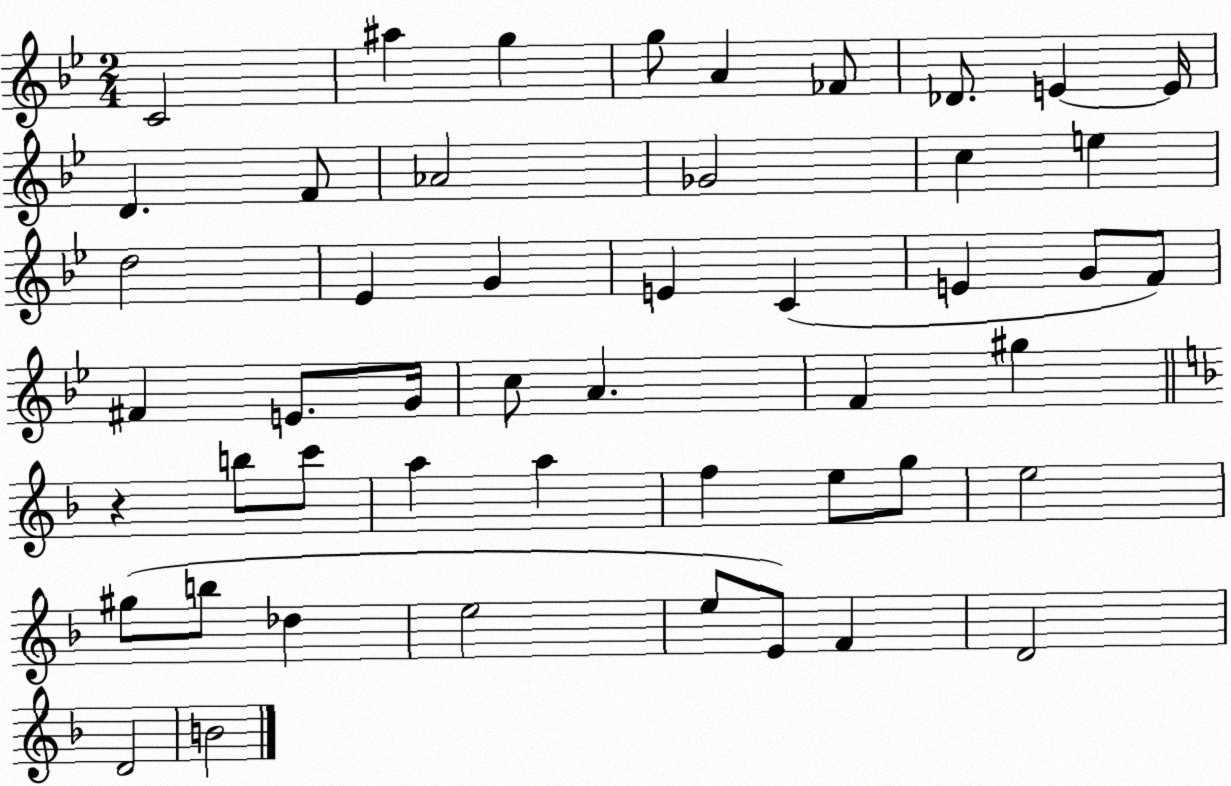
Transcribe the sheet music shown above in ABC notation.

X:1
T:
M:2/4
L:1/8
K:Bb
C4 | ^a2 g2 | g A2 _F | _D3/2 =E2- =E/2 |
D3 F | _A4 | _G4 | c2 =e2 |
d4 | E2 G2 | =E2 (C2 | =E2 G F) |
^F2 =E3/2 G/2 | c A3 | F2 ^g2 ||
K:Dm
z2 =b c' | a2 a2 | f2 e g | e4 |
(^g =b _d2 | e4 | e E) F2 | D4 |
D4 | =B4 |]